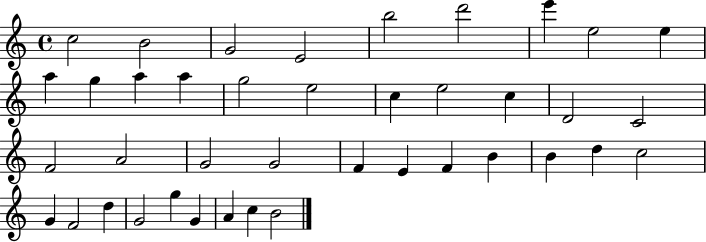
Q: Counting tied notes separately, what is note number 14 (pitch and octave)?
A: G5